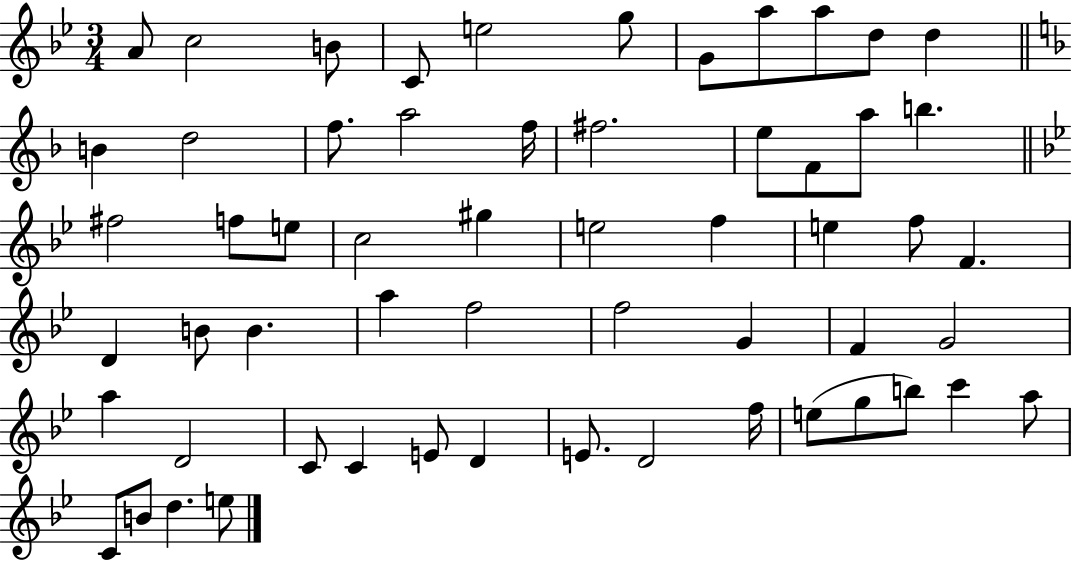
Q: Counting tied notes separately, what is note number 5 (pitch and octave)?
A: E5